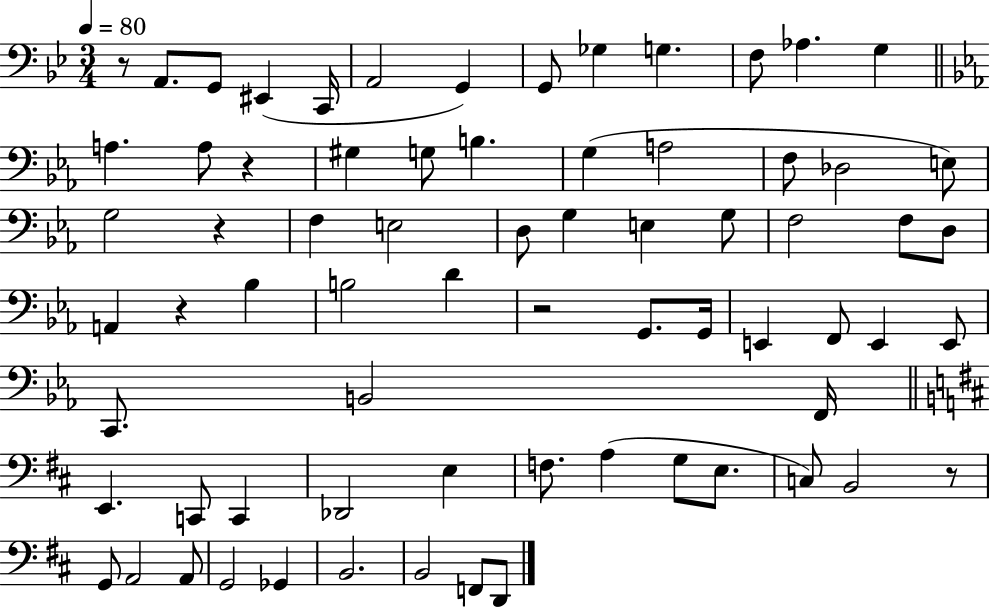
{
  \clef bass
  \numericTimeSignature
  \time 3/4
  \key bes \major
  \tempo 4 = 80
  r8 a,8. g,8 eis,4( c,16 | a,2 g,4) | g,8 ges4 g4. | f8 aes4. g4 | \break \bar "||" \break \key ees \major a4. a8 r4 | gis4 g8 b4. | g4( a2 | f8 des2 e8) | \break g2 r4 | f4 e2 | d8 g4 e4 g8 | f2 f8 d8 | \break a,4 r4 bes4 | b2 d'4 | r2 g,8. g,16 | e,4 f,8 e,4 e,8 | \break c,8. b,2 f,16 | \bar "||" \break \key d \major e,4. c,8 c,4 | des,2 e4 | f8. a4( g8 e8. | c8) b,2 r8 | \break g,8 a,2 a,8 | g,2 ges,4 | b,2. | b,2 f,8 d,8 | \break \bar "|."
}